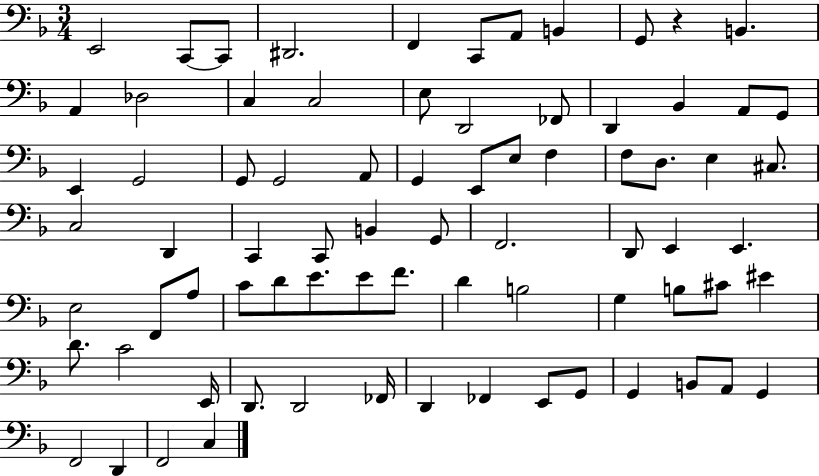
{
  \clef bass
  \numericTimeSignature
  \time 3/4
  \key f \major
  e,2 c,8~ c,8 | dis,2. | f,4 c,8 a,8 b,4 | g,8 r4 b,4. | \break a,4 des2 | c4 c2 | e8 d,2 fes,8 | d,4 bes,4 a,8 g,8 | \break e,4 g,2 | g,8 g,2 a,8 | g,4 e,8 e8 f4 | f8 d8. e4 cis8. | \break c2 d,4 | c,4 c,8 b,4 g,8 | f,2. | d,8 e,4 e,4. | \break e2 f,8 a8 | c'8 d'8 e'8. e'8 f'8. | d'4 b2 | g4 b8 cis'8 eis'4 | \break d'8. c'2 e,16 | d,8. d,2 fes,16 | d,4 fes,4 e,8 g,8 | g,4 b,8 a,8 g,4 | \break f,2 d,4 | f,2 c4 | \bar "|."
}